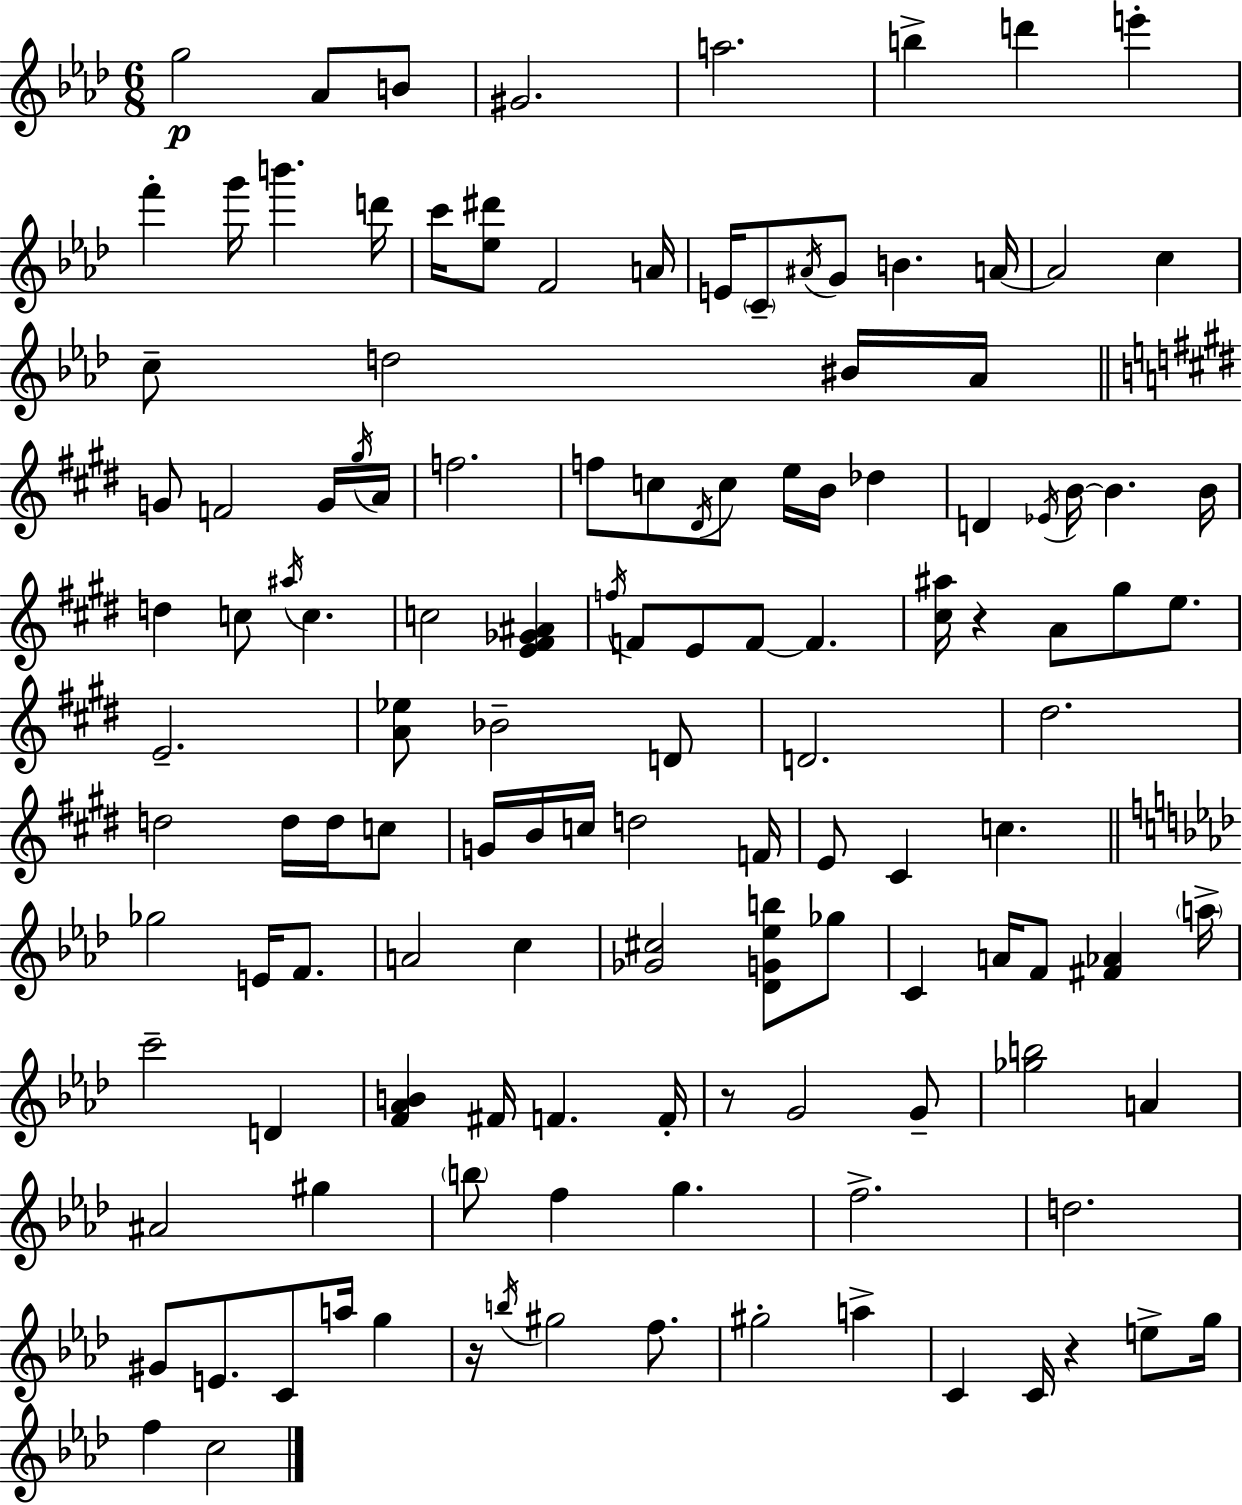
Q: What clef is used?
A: treble